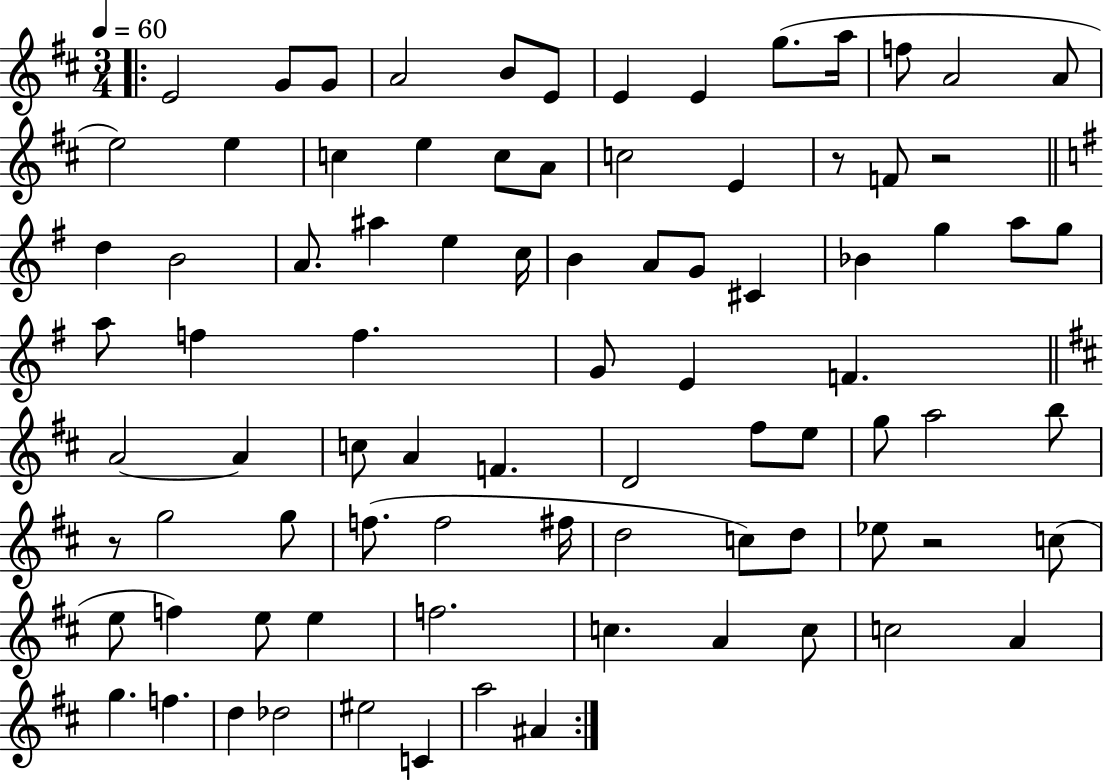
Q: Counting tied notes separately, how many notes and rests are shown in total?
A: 85